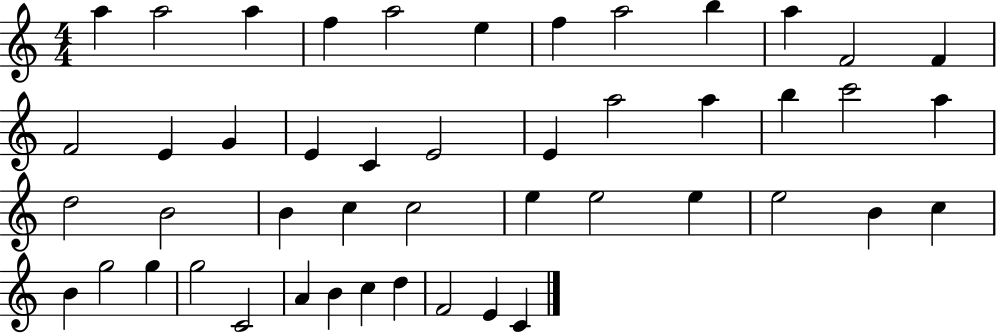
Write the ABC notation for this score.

X:1
T:
M:4/4
L:1/8
K:C
a2 a4 a2 | f2 a4 e2 | f2 a4 b2 | a2 F4 F2 |
F4 E2 G2 | E2 C2 E4 | E2 a4 a2 | b2 c'4 a2 |
d4 B4 | B2 c2 c4 | e2 e4 e2 | e4 B2 c2 |
B2 g4 g2 | g4 C4 | A2 B2 c2 d2 | F4 E2 C2 |]